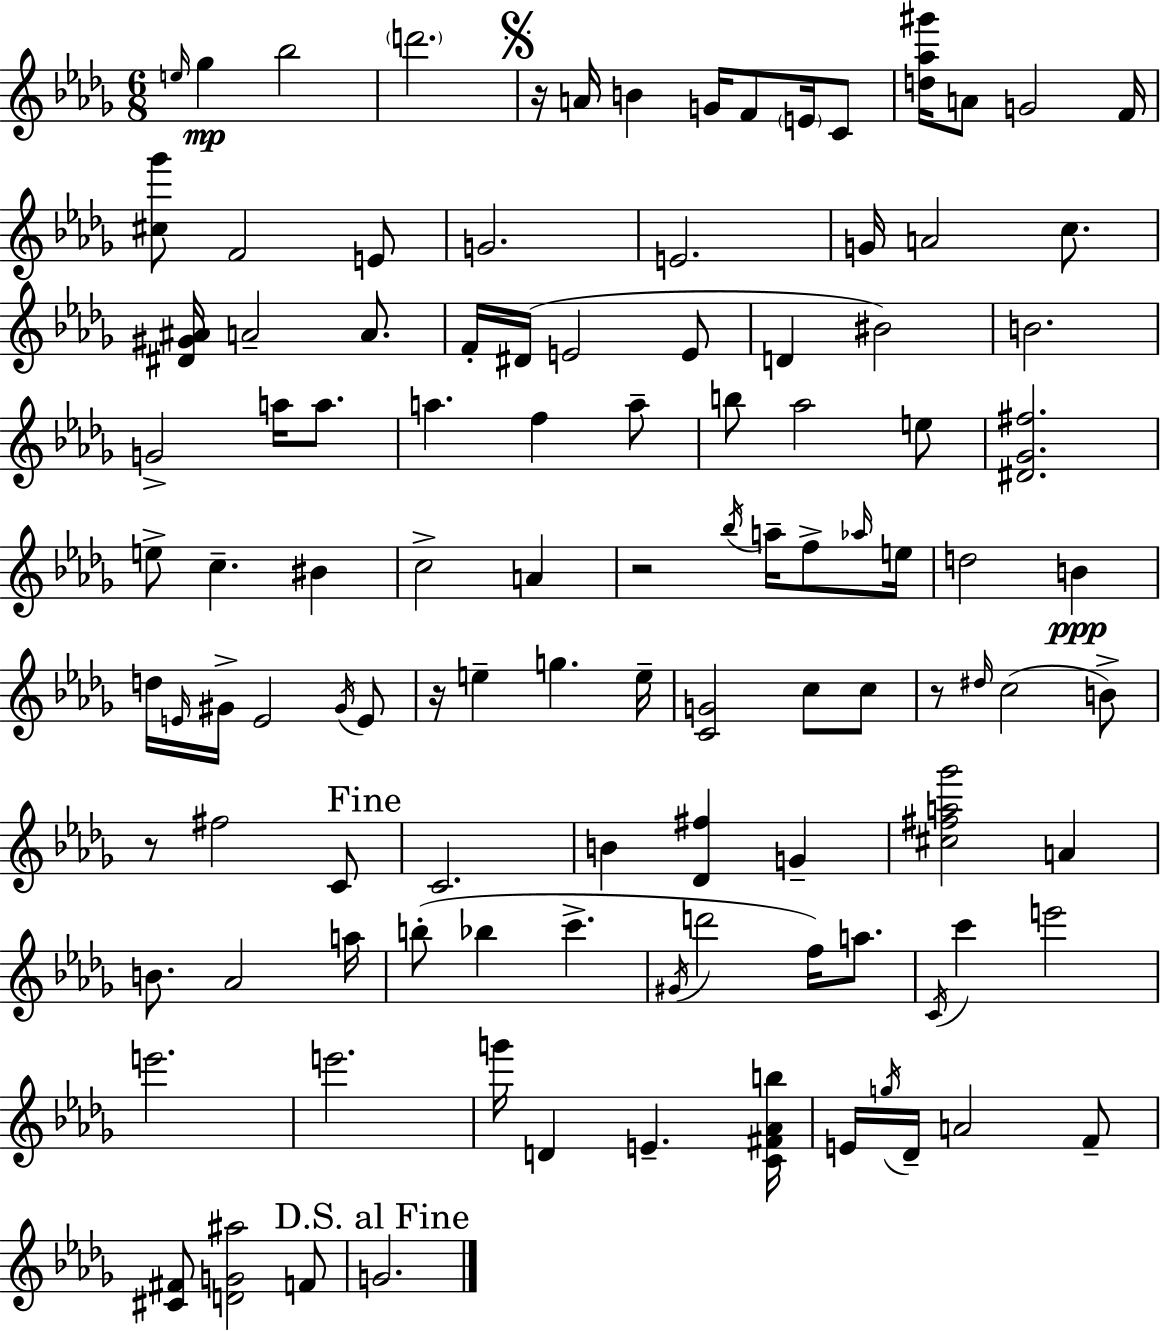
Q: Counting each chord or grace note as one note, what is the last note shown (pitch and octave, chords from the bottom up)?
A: G4